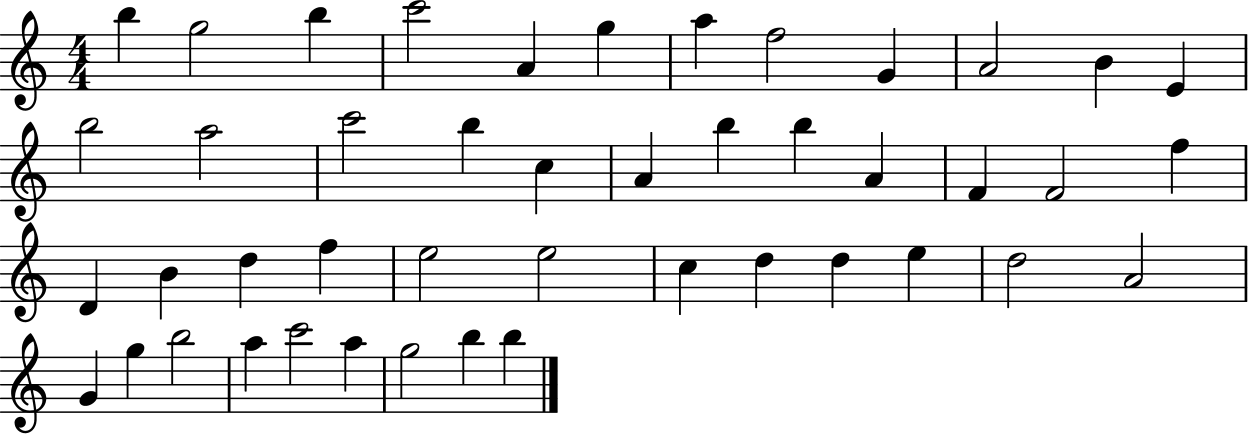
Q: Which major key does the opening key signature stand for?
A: C major